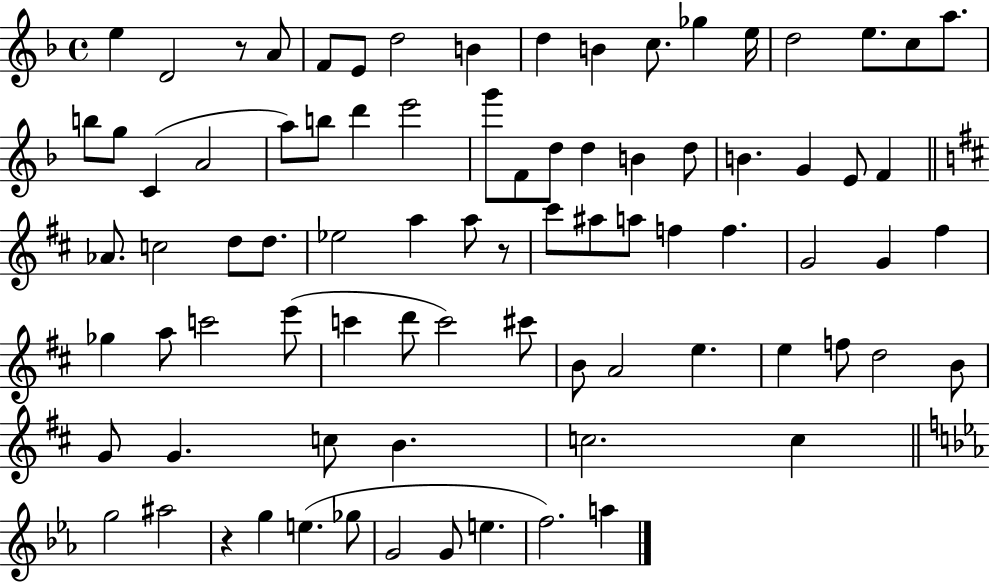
{
  \clef treble
  \time 4/4
  \defaultTimeSignature
  \key f \major
  e''4 d'2 r8 a'8 | f'8 e'8 d''2 b'4 | d''4 b'4 c''8. ges''4 e''16 | d''2 e''8. c''8 a''8. | \break b''8 g''8 c'4( a'2 | a''8) b''8 d'''4 e'''2 | g'''8 f'8 d''8 d''4 b'4 d''8 | b'4. g'4 e'8 f'4 | \break \bar "||" \break \key d \major aes'8. c''2 d''8 d''8. | ees''2 a''4 a''8 r8 | cis'''8 ais''8 a''8 f''4 f''4. | g'2 g'4 fis''4 | \break ges''4 a''8 c'''2 e'''8( | c'''4 d'''8 c'''2) cis'''8 | b'8 a'2 e''4. | e''4 f''8 d''2 b'8 | \break g'8 g'4. c''8 b'4. | c''2. c''4 | \bar "||" \break \key ees \major g''2 ais''2 | r4 g''4 e''4.( ges''8 | g'2 g'8 e''4. | f''2.) a''4 | \break \bar "|."
}